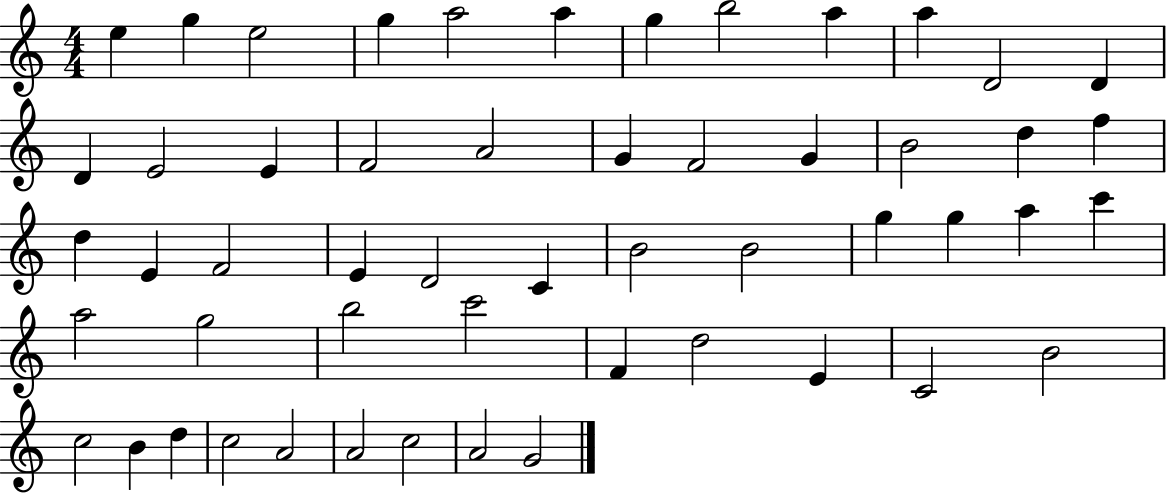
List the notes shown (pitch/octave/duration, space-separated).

E5/q G5/q E5/h G5/q A5/h A5/q G5/q B5/h A5/q A5/q D4/h D4/q D4/q E4/h E4/q F4/h A4/h G4/q F4/h G4/q B4/h D5/q F5/q D5/q E4/q F4/h E4/q D4/h C4/q B4/h B4/h G5/q G5/q A5/q C6/q A5/h G5/h B5/h C6/h F4/q D5/h E4/q C4/h B4/h C5/h B4/q D5/q C5/h A4/h A4/h C5/h A4/h G4/h